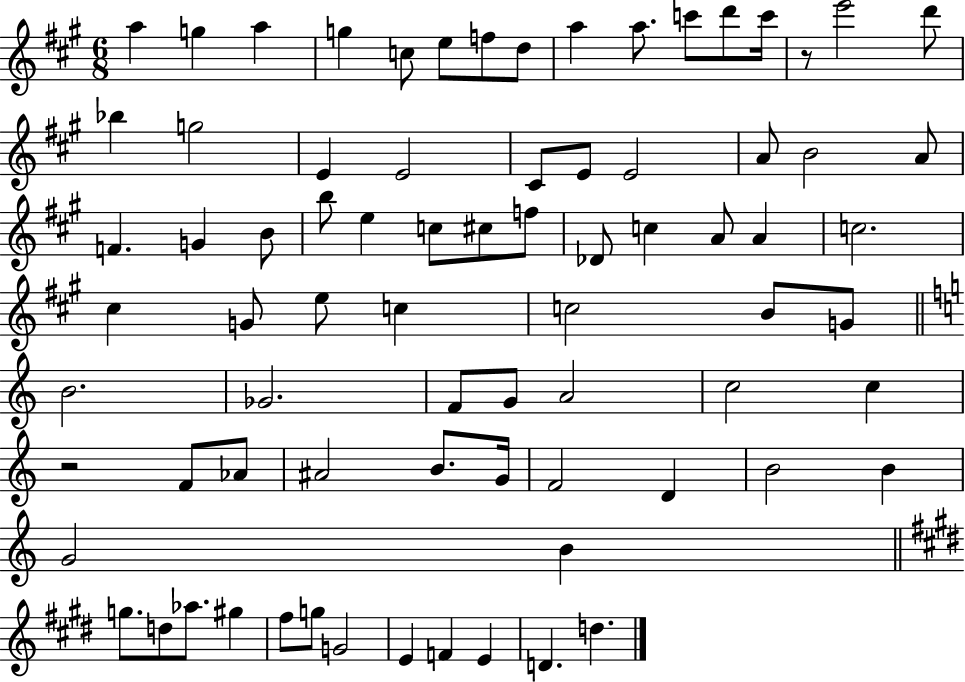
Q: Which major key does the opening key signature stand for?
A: A major